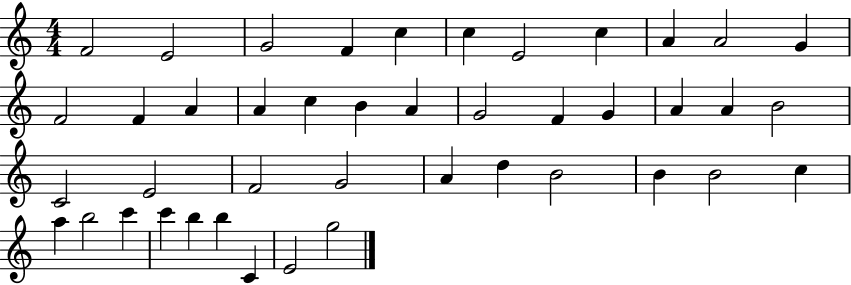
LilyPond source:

{
  \clef treble
  \numericTimeSignature
  \time 4/4
  \key c \major
  f'2 e'2 | g'2 f'4 c''4 | c''4 e'2 c''4 | a'4 a'2 g'4 | \break f'2 f'4 a'4 | a'4 c''4 b'4 a'4 | g'2 f'4 g'4 | a'4 a'4 b'2 | \break c'2 e'2 | f'2 g'2 | a'4 d''4 b'2 | b'4 b'2 c''4 | \break a''4 b''2 c'''4 | c'''4 b''4 b''4 c'4 | e'2 g''2 | \bar "|."
}